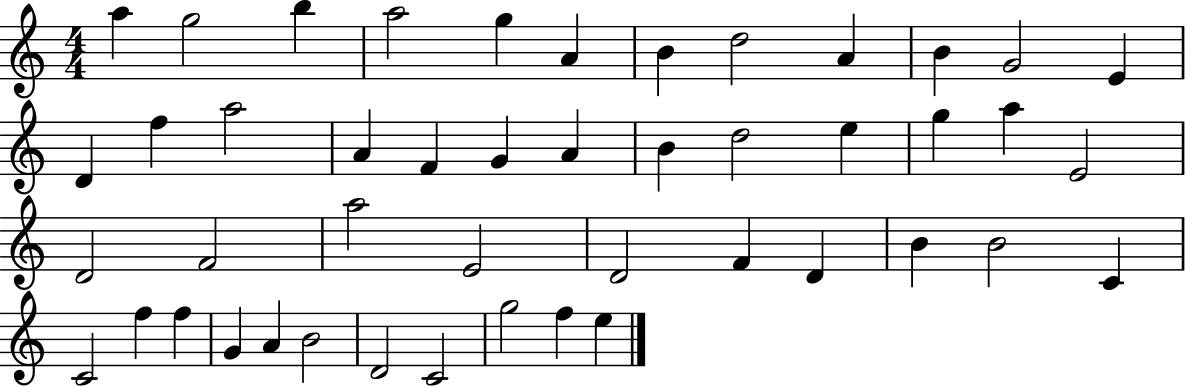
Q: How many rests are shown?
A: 0